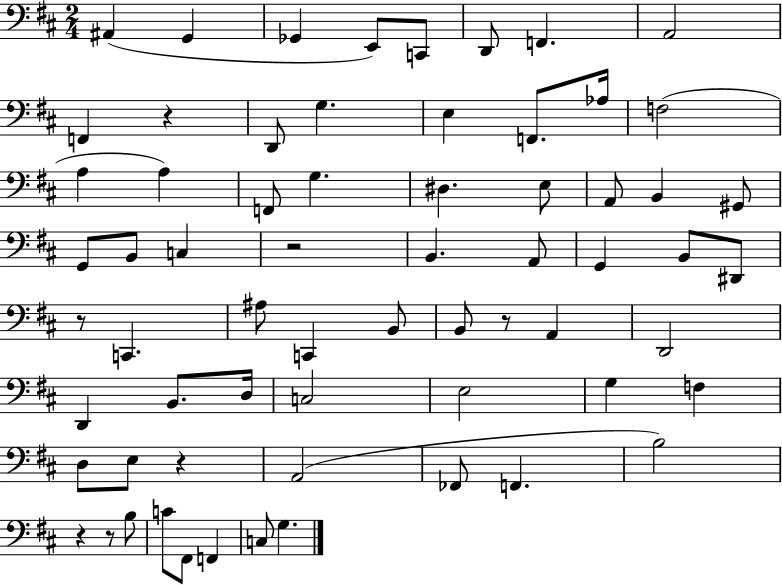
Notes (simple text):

A#2/q G2/q Gb2/q E2/e C2/e D2/e F2/q. A2/h F2/q R/q D2/e G3/q. E3/q F2/e. Ab3/s F3/h A3/q A3/q F2/e G3/q. D#3/q. E3/e A2/e B2/q G#2/e G2/e B2/e C3/q R/h B2/q. A2/e G2/q B2/e D#2/e R/e C2/q. A#3/e C2/q B2/e B2/e R/e A2/q D2/h D2/q B2/e. D3/s C3/h E3/h G3/q F3/q D3/e E3/e R/q A2/h Fb2/e F2/q. B3/h R/q R/e B3/e C4/e F#2/e F2/q C3/e G3/q.